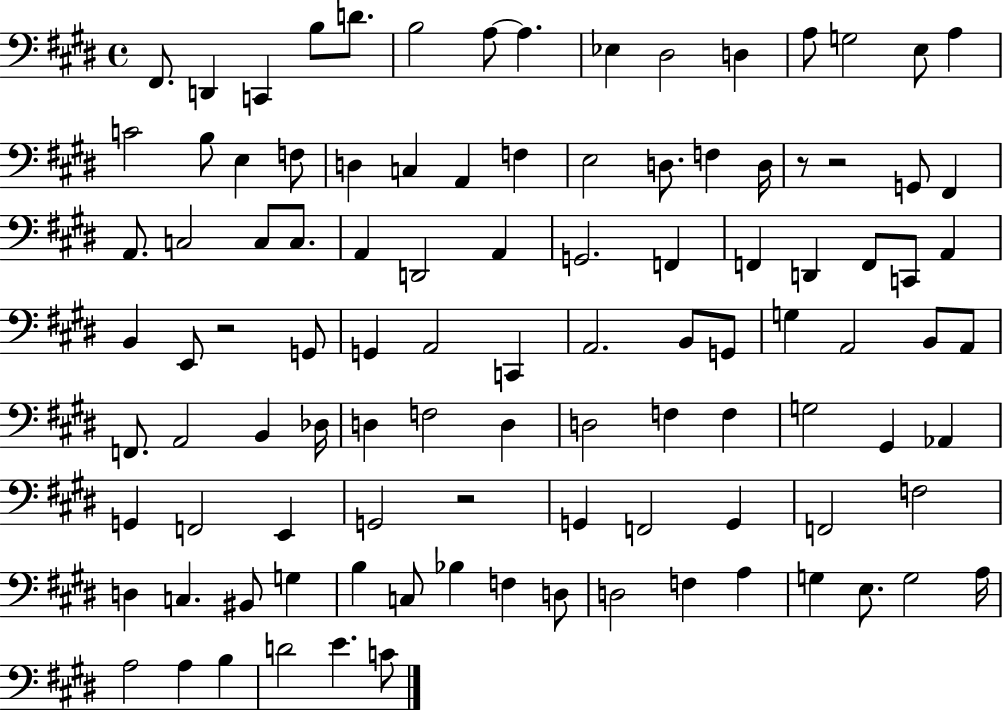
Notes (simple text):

F#2/e. D2/q C2/q B3/e D4/e. B3/h A3/e A3/q. Eb3/q D#3/h D3/q A3/e G3/h E3/e A3/q C4/h B3/e E3/q F3/e D3/q C3/q A2/q F3/q E3/h D3/e. F3/q D3/s R/e R/h G2/e F#2/q A2/e. C3/h C3/e C3/e. A2/q D2/h A2/q G2/h. F2/q F2/q D2/q F2/e C2/e A2/q B2/q E2/e R/h G2/e G2/q A2/h C2/q A2/h. B2/e G2/e G3/q A2/h B2/e A2/e F2/e. A2/h B2/q Db3/s D3/q F3/h D3/q D3/h F3/q F3/q G3/h G#2/q Ab2/q G2/q F2/h E2/q G2/h R/h G2/q F2/h G2/q F2/h F3/h D3/q C3/q. B#2/e G3/q B3/q C3/e Bb3/q F3/q D3/e D3/h F3/q A3/q G3/q E3/e. G3/h A3/s A3/h A3/q B3/q D4/h E4/q. C4/e